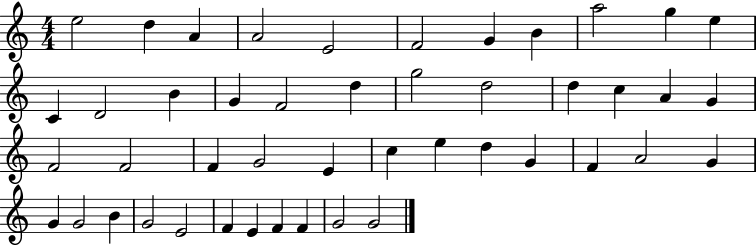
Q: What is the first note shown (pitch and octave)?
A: E5